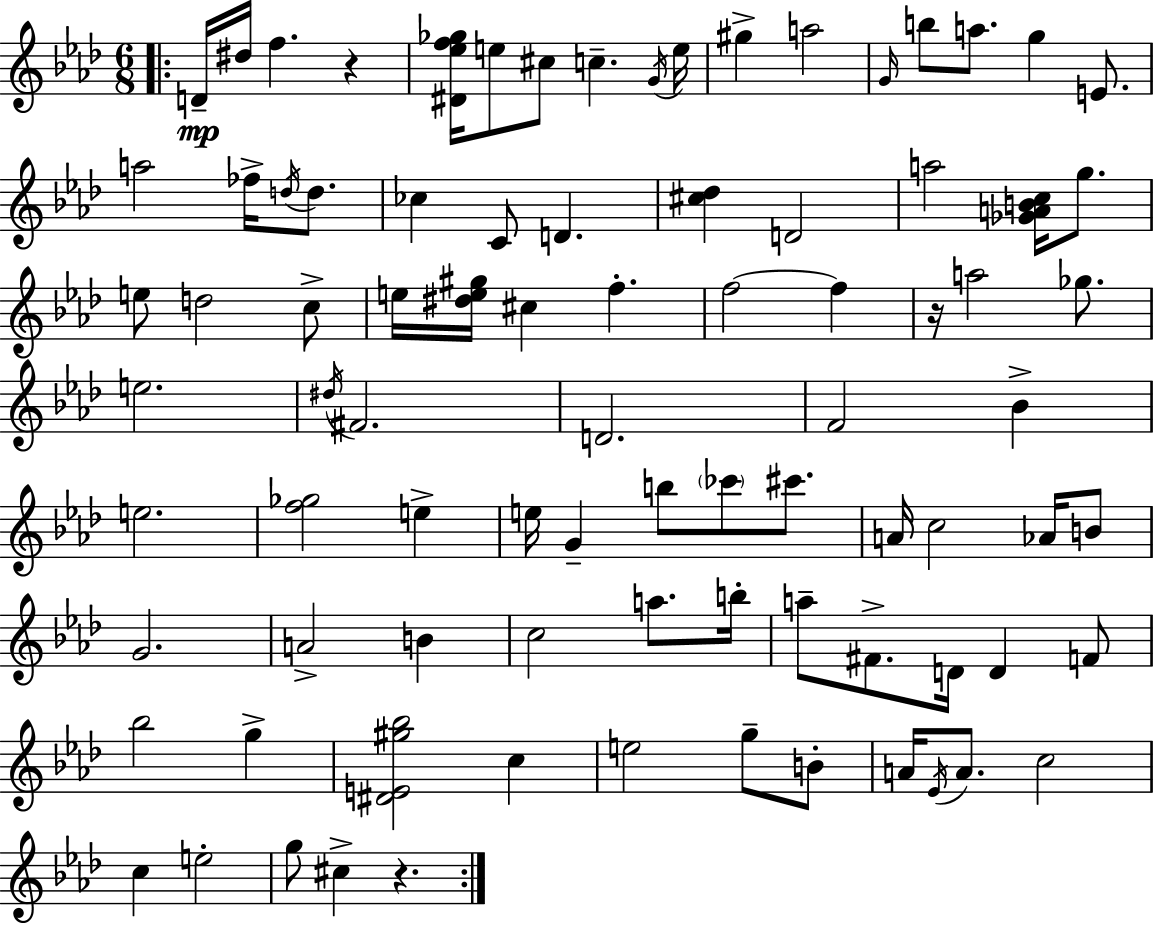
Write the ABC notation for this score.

X:1
T:
M:6/8
L:1/8
K:Fm
|: !mp!!tenuto!=D/2 ^d/2 f3 z2 | [^Def_g]/2 =e ^c !tenuto!=c3 {/=G/2} =e/2 | !accent!^g2 =a4 | {G/2} =b =a3/2 g2 =E3/2 |
=a4 !accent!_f/2 {/=d/2} =d3/2 | _c2 =C =D3 | [^cd]2 =D4 | =a4 [_G=A=Bc]/2 =g3/2 |
=e =d4 !accent!c | =e/2 [^d=e^g]/2 ^c2 .f3 | f4- f2 | z/2 =a4 _g3/2 |
=e6 | {/^d/2} ^F6 | =D6 | F4 !accent!B2 |
=e6 | [f_g]4 !accent!=e2 | =e/2 !tenuto!G2 =b _c' ^c'3/2 | =A/2 c4 _A/2 =B |
G6 | !accent!=A4 =B2 | c4 =a3/2 .=b/2 | !tenuto!=a !accent!^F3/2 =D/2 =D2 =F |
b4 !accent!g2 | [^D=E^gb]4 c2 | =e4 !tenuto!g .=B | =A/2 {/E/2} =A3/2 c4 |
c2 .=e4 | g !accent!^c2 z3 :|